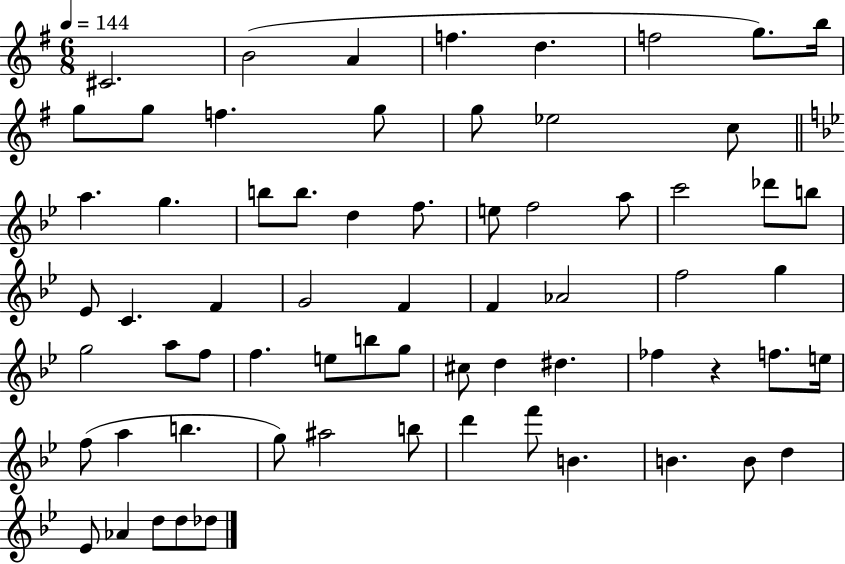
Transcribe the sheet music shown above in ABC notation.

X:1
T:
M:6/8
L:1/8
Q:1/4=144
K:G
^C6 | (B4 A2 | =f3 d3 | =f4 g3/2) b/2 |
g g =f3 g | g _e4 c ||
K:Bb
a3 g3 | =b =b3/2 d2 f3/2 | =e f4 a | c'4 _d' =b |
E C3 F2 | G4 F2 | F2 _A4 | f4 g2 |
g4 a f | f3 =e =b g | ^c d2 ^d3 | _f2 z2 =f3/2 =e/2 |
(f a2 =b3 | g) ^a4 =b | d'2 f' =B3 | =B3 =B d2 |
E _A2 d d _d |]